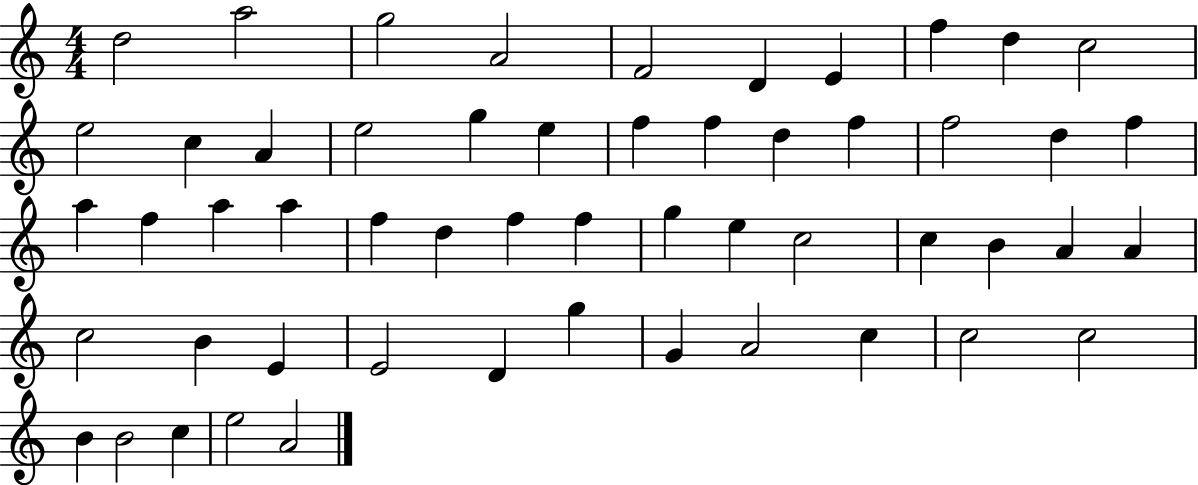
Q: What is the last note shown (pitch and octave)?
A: A4